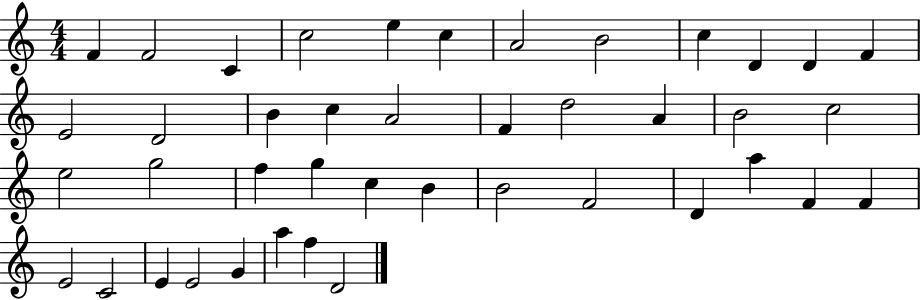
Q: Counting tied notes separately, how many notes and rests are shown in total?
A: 42